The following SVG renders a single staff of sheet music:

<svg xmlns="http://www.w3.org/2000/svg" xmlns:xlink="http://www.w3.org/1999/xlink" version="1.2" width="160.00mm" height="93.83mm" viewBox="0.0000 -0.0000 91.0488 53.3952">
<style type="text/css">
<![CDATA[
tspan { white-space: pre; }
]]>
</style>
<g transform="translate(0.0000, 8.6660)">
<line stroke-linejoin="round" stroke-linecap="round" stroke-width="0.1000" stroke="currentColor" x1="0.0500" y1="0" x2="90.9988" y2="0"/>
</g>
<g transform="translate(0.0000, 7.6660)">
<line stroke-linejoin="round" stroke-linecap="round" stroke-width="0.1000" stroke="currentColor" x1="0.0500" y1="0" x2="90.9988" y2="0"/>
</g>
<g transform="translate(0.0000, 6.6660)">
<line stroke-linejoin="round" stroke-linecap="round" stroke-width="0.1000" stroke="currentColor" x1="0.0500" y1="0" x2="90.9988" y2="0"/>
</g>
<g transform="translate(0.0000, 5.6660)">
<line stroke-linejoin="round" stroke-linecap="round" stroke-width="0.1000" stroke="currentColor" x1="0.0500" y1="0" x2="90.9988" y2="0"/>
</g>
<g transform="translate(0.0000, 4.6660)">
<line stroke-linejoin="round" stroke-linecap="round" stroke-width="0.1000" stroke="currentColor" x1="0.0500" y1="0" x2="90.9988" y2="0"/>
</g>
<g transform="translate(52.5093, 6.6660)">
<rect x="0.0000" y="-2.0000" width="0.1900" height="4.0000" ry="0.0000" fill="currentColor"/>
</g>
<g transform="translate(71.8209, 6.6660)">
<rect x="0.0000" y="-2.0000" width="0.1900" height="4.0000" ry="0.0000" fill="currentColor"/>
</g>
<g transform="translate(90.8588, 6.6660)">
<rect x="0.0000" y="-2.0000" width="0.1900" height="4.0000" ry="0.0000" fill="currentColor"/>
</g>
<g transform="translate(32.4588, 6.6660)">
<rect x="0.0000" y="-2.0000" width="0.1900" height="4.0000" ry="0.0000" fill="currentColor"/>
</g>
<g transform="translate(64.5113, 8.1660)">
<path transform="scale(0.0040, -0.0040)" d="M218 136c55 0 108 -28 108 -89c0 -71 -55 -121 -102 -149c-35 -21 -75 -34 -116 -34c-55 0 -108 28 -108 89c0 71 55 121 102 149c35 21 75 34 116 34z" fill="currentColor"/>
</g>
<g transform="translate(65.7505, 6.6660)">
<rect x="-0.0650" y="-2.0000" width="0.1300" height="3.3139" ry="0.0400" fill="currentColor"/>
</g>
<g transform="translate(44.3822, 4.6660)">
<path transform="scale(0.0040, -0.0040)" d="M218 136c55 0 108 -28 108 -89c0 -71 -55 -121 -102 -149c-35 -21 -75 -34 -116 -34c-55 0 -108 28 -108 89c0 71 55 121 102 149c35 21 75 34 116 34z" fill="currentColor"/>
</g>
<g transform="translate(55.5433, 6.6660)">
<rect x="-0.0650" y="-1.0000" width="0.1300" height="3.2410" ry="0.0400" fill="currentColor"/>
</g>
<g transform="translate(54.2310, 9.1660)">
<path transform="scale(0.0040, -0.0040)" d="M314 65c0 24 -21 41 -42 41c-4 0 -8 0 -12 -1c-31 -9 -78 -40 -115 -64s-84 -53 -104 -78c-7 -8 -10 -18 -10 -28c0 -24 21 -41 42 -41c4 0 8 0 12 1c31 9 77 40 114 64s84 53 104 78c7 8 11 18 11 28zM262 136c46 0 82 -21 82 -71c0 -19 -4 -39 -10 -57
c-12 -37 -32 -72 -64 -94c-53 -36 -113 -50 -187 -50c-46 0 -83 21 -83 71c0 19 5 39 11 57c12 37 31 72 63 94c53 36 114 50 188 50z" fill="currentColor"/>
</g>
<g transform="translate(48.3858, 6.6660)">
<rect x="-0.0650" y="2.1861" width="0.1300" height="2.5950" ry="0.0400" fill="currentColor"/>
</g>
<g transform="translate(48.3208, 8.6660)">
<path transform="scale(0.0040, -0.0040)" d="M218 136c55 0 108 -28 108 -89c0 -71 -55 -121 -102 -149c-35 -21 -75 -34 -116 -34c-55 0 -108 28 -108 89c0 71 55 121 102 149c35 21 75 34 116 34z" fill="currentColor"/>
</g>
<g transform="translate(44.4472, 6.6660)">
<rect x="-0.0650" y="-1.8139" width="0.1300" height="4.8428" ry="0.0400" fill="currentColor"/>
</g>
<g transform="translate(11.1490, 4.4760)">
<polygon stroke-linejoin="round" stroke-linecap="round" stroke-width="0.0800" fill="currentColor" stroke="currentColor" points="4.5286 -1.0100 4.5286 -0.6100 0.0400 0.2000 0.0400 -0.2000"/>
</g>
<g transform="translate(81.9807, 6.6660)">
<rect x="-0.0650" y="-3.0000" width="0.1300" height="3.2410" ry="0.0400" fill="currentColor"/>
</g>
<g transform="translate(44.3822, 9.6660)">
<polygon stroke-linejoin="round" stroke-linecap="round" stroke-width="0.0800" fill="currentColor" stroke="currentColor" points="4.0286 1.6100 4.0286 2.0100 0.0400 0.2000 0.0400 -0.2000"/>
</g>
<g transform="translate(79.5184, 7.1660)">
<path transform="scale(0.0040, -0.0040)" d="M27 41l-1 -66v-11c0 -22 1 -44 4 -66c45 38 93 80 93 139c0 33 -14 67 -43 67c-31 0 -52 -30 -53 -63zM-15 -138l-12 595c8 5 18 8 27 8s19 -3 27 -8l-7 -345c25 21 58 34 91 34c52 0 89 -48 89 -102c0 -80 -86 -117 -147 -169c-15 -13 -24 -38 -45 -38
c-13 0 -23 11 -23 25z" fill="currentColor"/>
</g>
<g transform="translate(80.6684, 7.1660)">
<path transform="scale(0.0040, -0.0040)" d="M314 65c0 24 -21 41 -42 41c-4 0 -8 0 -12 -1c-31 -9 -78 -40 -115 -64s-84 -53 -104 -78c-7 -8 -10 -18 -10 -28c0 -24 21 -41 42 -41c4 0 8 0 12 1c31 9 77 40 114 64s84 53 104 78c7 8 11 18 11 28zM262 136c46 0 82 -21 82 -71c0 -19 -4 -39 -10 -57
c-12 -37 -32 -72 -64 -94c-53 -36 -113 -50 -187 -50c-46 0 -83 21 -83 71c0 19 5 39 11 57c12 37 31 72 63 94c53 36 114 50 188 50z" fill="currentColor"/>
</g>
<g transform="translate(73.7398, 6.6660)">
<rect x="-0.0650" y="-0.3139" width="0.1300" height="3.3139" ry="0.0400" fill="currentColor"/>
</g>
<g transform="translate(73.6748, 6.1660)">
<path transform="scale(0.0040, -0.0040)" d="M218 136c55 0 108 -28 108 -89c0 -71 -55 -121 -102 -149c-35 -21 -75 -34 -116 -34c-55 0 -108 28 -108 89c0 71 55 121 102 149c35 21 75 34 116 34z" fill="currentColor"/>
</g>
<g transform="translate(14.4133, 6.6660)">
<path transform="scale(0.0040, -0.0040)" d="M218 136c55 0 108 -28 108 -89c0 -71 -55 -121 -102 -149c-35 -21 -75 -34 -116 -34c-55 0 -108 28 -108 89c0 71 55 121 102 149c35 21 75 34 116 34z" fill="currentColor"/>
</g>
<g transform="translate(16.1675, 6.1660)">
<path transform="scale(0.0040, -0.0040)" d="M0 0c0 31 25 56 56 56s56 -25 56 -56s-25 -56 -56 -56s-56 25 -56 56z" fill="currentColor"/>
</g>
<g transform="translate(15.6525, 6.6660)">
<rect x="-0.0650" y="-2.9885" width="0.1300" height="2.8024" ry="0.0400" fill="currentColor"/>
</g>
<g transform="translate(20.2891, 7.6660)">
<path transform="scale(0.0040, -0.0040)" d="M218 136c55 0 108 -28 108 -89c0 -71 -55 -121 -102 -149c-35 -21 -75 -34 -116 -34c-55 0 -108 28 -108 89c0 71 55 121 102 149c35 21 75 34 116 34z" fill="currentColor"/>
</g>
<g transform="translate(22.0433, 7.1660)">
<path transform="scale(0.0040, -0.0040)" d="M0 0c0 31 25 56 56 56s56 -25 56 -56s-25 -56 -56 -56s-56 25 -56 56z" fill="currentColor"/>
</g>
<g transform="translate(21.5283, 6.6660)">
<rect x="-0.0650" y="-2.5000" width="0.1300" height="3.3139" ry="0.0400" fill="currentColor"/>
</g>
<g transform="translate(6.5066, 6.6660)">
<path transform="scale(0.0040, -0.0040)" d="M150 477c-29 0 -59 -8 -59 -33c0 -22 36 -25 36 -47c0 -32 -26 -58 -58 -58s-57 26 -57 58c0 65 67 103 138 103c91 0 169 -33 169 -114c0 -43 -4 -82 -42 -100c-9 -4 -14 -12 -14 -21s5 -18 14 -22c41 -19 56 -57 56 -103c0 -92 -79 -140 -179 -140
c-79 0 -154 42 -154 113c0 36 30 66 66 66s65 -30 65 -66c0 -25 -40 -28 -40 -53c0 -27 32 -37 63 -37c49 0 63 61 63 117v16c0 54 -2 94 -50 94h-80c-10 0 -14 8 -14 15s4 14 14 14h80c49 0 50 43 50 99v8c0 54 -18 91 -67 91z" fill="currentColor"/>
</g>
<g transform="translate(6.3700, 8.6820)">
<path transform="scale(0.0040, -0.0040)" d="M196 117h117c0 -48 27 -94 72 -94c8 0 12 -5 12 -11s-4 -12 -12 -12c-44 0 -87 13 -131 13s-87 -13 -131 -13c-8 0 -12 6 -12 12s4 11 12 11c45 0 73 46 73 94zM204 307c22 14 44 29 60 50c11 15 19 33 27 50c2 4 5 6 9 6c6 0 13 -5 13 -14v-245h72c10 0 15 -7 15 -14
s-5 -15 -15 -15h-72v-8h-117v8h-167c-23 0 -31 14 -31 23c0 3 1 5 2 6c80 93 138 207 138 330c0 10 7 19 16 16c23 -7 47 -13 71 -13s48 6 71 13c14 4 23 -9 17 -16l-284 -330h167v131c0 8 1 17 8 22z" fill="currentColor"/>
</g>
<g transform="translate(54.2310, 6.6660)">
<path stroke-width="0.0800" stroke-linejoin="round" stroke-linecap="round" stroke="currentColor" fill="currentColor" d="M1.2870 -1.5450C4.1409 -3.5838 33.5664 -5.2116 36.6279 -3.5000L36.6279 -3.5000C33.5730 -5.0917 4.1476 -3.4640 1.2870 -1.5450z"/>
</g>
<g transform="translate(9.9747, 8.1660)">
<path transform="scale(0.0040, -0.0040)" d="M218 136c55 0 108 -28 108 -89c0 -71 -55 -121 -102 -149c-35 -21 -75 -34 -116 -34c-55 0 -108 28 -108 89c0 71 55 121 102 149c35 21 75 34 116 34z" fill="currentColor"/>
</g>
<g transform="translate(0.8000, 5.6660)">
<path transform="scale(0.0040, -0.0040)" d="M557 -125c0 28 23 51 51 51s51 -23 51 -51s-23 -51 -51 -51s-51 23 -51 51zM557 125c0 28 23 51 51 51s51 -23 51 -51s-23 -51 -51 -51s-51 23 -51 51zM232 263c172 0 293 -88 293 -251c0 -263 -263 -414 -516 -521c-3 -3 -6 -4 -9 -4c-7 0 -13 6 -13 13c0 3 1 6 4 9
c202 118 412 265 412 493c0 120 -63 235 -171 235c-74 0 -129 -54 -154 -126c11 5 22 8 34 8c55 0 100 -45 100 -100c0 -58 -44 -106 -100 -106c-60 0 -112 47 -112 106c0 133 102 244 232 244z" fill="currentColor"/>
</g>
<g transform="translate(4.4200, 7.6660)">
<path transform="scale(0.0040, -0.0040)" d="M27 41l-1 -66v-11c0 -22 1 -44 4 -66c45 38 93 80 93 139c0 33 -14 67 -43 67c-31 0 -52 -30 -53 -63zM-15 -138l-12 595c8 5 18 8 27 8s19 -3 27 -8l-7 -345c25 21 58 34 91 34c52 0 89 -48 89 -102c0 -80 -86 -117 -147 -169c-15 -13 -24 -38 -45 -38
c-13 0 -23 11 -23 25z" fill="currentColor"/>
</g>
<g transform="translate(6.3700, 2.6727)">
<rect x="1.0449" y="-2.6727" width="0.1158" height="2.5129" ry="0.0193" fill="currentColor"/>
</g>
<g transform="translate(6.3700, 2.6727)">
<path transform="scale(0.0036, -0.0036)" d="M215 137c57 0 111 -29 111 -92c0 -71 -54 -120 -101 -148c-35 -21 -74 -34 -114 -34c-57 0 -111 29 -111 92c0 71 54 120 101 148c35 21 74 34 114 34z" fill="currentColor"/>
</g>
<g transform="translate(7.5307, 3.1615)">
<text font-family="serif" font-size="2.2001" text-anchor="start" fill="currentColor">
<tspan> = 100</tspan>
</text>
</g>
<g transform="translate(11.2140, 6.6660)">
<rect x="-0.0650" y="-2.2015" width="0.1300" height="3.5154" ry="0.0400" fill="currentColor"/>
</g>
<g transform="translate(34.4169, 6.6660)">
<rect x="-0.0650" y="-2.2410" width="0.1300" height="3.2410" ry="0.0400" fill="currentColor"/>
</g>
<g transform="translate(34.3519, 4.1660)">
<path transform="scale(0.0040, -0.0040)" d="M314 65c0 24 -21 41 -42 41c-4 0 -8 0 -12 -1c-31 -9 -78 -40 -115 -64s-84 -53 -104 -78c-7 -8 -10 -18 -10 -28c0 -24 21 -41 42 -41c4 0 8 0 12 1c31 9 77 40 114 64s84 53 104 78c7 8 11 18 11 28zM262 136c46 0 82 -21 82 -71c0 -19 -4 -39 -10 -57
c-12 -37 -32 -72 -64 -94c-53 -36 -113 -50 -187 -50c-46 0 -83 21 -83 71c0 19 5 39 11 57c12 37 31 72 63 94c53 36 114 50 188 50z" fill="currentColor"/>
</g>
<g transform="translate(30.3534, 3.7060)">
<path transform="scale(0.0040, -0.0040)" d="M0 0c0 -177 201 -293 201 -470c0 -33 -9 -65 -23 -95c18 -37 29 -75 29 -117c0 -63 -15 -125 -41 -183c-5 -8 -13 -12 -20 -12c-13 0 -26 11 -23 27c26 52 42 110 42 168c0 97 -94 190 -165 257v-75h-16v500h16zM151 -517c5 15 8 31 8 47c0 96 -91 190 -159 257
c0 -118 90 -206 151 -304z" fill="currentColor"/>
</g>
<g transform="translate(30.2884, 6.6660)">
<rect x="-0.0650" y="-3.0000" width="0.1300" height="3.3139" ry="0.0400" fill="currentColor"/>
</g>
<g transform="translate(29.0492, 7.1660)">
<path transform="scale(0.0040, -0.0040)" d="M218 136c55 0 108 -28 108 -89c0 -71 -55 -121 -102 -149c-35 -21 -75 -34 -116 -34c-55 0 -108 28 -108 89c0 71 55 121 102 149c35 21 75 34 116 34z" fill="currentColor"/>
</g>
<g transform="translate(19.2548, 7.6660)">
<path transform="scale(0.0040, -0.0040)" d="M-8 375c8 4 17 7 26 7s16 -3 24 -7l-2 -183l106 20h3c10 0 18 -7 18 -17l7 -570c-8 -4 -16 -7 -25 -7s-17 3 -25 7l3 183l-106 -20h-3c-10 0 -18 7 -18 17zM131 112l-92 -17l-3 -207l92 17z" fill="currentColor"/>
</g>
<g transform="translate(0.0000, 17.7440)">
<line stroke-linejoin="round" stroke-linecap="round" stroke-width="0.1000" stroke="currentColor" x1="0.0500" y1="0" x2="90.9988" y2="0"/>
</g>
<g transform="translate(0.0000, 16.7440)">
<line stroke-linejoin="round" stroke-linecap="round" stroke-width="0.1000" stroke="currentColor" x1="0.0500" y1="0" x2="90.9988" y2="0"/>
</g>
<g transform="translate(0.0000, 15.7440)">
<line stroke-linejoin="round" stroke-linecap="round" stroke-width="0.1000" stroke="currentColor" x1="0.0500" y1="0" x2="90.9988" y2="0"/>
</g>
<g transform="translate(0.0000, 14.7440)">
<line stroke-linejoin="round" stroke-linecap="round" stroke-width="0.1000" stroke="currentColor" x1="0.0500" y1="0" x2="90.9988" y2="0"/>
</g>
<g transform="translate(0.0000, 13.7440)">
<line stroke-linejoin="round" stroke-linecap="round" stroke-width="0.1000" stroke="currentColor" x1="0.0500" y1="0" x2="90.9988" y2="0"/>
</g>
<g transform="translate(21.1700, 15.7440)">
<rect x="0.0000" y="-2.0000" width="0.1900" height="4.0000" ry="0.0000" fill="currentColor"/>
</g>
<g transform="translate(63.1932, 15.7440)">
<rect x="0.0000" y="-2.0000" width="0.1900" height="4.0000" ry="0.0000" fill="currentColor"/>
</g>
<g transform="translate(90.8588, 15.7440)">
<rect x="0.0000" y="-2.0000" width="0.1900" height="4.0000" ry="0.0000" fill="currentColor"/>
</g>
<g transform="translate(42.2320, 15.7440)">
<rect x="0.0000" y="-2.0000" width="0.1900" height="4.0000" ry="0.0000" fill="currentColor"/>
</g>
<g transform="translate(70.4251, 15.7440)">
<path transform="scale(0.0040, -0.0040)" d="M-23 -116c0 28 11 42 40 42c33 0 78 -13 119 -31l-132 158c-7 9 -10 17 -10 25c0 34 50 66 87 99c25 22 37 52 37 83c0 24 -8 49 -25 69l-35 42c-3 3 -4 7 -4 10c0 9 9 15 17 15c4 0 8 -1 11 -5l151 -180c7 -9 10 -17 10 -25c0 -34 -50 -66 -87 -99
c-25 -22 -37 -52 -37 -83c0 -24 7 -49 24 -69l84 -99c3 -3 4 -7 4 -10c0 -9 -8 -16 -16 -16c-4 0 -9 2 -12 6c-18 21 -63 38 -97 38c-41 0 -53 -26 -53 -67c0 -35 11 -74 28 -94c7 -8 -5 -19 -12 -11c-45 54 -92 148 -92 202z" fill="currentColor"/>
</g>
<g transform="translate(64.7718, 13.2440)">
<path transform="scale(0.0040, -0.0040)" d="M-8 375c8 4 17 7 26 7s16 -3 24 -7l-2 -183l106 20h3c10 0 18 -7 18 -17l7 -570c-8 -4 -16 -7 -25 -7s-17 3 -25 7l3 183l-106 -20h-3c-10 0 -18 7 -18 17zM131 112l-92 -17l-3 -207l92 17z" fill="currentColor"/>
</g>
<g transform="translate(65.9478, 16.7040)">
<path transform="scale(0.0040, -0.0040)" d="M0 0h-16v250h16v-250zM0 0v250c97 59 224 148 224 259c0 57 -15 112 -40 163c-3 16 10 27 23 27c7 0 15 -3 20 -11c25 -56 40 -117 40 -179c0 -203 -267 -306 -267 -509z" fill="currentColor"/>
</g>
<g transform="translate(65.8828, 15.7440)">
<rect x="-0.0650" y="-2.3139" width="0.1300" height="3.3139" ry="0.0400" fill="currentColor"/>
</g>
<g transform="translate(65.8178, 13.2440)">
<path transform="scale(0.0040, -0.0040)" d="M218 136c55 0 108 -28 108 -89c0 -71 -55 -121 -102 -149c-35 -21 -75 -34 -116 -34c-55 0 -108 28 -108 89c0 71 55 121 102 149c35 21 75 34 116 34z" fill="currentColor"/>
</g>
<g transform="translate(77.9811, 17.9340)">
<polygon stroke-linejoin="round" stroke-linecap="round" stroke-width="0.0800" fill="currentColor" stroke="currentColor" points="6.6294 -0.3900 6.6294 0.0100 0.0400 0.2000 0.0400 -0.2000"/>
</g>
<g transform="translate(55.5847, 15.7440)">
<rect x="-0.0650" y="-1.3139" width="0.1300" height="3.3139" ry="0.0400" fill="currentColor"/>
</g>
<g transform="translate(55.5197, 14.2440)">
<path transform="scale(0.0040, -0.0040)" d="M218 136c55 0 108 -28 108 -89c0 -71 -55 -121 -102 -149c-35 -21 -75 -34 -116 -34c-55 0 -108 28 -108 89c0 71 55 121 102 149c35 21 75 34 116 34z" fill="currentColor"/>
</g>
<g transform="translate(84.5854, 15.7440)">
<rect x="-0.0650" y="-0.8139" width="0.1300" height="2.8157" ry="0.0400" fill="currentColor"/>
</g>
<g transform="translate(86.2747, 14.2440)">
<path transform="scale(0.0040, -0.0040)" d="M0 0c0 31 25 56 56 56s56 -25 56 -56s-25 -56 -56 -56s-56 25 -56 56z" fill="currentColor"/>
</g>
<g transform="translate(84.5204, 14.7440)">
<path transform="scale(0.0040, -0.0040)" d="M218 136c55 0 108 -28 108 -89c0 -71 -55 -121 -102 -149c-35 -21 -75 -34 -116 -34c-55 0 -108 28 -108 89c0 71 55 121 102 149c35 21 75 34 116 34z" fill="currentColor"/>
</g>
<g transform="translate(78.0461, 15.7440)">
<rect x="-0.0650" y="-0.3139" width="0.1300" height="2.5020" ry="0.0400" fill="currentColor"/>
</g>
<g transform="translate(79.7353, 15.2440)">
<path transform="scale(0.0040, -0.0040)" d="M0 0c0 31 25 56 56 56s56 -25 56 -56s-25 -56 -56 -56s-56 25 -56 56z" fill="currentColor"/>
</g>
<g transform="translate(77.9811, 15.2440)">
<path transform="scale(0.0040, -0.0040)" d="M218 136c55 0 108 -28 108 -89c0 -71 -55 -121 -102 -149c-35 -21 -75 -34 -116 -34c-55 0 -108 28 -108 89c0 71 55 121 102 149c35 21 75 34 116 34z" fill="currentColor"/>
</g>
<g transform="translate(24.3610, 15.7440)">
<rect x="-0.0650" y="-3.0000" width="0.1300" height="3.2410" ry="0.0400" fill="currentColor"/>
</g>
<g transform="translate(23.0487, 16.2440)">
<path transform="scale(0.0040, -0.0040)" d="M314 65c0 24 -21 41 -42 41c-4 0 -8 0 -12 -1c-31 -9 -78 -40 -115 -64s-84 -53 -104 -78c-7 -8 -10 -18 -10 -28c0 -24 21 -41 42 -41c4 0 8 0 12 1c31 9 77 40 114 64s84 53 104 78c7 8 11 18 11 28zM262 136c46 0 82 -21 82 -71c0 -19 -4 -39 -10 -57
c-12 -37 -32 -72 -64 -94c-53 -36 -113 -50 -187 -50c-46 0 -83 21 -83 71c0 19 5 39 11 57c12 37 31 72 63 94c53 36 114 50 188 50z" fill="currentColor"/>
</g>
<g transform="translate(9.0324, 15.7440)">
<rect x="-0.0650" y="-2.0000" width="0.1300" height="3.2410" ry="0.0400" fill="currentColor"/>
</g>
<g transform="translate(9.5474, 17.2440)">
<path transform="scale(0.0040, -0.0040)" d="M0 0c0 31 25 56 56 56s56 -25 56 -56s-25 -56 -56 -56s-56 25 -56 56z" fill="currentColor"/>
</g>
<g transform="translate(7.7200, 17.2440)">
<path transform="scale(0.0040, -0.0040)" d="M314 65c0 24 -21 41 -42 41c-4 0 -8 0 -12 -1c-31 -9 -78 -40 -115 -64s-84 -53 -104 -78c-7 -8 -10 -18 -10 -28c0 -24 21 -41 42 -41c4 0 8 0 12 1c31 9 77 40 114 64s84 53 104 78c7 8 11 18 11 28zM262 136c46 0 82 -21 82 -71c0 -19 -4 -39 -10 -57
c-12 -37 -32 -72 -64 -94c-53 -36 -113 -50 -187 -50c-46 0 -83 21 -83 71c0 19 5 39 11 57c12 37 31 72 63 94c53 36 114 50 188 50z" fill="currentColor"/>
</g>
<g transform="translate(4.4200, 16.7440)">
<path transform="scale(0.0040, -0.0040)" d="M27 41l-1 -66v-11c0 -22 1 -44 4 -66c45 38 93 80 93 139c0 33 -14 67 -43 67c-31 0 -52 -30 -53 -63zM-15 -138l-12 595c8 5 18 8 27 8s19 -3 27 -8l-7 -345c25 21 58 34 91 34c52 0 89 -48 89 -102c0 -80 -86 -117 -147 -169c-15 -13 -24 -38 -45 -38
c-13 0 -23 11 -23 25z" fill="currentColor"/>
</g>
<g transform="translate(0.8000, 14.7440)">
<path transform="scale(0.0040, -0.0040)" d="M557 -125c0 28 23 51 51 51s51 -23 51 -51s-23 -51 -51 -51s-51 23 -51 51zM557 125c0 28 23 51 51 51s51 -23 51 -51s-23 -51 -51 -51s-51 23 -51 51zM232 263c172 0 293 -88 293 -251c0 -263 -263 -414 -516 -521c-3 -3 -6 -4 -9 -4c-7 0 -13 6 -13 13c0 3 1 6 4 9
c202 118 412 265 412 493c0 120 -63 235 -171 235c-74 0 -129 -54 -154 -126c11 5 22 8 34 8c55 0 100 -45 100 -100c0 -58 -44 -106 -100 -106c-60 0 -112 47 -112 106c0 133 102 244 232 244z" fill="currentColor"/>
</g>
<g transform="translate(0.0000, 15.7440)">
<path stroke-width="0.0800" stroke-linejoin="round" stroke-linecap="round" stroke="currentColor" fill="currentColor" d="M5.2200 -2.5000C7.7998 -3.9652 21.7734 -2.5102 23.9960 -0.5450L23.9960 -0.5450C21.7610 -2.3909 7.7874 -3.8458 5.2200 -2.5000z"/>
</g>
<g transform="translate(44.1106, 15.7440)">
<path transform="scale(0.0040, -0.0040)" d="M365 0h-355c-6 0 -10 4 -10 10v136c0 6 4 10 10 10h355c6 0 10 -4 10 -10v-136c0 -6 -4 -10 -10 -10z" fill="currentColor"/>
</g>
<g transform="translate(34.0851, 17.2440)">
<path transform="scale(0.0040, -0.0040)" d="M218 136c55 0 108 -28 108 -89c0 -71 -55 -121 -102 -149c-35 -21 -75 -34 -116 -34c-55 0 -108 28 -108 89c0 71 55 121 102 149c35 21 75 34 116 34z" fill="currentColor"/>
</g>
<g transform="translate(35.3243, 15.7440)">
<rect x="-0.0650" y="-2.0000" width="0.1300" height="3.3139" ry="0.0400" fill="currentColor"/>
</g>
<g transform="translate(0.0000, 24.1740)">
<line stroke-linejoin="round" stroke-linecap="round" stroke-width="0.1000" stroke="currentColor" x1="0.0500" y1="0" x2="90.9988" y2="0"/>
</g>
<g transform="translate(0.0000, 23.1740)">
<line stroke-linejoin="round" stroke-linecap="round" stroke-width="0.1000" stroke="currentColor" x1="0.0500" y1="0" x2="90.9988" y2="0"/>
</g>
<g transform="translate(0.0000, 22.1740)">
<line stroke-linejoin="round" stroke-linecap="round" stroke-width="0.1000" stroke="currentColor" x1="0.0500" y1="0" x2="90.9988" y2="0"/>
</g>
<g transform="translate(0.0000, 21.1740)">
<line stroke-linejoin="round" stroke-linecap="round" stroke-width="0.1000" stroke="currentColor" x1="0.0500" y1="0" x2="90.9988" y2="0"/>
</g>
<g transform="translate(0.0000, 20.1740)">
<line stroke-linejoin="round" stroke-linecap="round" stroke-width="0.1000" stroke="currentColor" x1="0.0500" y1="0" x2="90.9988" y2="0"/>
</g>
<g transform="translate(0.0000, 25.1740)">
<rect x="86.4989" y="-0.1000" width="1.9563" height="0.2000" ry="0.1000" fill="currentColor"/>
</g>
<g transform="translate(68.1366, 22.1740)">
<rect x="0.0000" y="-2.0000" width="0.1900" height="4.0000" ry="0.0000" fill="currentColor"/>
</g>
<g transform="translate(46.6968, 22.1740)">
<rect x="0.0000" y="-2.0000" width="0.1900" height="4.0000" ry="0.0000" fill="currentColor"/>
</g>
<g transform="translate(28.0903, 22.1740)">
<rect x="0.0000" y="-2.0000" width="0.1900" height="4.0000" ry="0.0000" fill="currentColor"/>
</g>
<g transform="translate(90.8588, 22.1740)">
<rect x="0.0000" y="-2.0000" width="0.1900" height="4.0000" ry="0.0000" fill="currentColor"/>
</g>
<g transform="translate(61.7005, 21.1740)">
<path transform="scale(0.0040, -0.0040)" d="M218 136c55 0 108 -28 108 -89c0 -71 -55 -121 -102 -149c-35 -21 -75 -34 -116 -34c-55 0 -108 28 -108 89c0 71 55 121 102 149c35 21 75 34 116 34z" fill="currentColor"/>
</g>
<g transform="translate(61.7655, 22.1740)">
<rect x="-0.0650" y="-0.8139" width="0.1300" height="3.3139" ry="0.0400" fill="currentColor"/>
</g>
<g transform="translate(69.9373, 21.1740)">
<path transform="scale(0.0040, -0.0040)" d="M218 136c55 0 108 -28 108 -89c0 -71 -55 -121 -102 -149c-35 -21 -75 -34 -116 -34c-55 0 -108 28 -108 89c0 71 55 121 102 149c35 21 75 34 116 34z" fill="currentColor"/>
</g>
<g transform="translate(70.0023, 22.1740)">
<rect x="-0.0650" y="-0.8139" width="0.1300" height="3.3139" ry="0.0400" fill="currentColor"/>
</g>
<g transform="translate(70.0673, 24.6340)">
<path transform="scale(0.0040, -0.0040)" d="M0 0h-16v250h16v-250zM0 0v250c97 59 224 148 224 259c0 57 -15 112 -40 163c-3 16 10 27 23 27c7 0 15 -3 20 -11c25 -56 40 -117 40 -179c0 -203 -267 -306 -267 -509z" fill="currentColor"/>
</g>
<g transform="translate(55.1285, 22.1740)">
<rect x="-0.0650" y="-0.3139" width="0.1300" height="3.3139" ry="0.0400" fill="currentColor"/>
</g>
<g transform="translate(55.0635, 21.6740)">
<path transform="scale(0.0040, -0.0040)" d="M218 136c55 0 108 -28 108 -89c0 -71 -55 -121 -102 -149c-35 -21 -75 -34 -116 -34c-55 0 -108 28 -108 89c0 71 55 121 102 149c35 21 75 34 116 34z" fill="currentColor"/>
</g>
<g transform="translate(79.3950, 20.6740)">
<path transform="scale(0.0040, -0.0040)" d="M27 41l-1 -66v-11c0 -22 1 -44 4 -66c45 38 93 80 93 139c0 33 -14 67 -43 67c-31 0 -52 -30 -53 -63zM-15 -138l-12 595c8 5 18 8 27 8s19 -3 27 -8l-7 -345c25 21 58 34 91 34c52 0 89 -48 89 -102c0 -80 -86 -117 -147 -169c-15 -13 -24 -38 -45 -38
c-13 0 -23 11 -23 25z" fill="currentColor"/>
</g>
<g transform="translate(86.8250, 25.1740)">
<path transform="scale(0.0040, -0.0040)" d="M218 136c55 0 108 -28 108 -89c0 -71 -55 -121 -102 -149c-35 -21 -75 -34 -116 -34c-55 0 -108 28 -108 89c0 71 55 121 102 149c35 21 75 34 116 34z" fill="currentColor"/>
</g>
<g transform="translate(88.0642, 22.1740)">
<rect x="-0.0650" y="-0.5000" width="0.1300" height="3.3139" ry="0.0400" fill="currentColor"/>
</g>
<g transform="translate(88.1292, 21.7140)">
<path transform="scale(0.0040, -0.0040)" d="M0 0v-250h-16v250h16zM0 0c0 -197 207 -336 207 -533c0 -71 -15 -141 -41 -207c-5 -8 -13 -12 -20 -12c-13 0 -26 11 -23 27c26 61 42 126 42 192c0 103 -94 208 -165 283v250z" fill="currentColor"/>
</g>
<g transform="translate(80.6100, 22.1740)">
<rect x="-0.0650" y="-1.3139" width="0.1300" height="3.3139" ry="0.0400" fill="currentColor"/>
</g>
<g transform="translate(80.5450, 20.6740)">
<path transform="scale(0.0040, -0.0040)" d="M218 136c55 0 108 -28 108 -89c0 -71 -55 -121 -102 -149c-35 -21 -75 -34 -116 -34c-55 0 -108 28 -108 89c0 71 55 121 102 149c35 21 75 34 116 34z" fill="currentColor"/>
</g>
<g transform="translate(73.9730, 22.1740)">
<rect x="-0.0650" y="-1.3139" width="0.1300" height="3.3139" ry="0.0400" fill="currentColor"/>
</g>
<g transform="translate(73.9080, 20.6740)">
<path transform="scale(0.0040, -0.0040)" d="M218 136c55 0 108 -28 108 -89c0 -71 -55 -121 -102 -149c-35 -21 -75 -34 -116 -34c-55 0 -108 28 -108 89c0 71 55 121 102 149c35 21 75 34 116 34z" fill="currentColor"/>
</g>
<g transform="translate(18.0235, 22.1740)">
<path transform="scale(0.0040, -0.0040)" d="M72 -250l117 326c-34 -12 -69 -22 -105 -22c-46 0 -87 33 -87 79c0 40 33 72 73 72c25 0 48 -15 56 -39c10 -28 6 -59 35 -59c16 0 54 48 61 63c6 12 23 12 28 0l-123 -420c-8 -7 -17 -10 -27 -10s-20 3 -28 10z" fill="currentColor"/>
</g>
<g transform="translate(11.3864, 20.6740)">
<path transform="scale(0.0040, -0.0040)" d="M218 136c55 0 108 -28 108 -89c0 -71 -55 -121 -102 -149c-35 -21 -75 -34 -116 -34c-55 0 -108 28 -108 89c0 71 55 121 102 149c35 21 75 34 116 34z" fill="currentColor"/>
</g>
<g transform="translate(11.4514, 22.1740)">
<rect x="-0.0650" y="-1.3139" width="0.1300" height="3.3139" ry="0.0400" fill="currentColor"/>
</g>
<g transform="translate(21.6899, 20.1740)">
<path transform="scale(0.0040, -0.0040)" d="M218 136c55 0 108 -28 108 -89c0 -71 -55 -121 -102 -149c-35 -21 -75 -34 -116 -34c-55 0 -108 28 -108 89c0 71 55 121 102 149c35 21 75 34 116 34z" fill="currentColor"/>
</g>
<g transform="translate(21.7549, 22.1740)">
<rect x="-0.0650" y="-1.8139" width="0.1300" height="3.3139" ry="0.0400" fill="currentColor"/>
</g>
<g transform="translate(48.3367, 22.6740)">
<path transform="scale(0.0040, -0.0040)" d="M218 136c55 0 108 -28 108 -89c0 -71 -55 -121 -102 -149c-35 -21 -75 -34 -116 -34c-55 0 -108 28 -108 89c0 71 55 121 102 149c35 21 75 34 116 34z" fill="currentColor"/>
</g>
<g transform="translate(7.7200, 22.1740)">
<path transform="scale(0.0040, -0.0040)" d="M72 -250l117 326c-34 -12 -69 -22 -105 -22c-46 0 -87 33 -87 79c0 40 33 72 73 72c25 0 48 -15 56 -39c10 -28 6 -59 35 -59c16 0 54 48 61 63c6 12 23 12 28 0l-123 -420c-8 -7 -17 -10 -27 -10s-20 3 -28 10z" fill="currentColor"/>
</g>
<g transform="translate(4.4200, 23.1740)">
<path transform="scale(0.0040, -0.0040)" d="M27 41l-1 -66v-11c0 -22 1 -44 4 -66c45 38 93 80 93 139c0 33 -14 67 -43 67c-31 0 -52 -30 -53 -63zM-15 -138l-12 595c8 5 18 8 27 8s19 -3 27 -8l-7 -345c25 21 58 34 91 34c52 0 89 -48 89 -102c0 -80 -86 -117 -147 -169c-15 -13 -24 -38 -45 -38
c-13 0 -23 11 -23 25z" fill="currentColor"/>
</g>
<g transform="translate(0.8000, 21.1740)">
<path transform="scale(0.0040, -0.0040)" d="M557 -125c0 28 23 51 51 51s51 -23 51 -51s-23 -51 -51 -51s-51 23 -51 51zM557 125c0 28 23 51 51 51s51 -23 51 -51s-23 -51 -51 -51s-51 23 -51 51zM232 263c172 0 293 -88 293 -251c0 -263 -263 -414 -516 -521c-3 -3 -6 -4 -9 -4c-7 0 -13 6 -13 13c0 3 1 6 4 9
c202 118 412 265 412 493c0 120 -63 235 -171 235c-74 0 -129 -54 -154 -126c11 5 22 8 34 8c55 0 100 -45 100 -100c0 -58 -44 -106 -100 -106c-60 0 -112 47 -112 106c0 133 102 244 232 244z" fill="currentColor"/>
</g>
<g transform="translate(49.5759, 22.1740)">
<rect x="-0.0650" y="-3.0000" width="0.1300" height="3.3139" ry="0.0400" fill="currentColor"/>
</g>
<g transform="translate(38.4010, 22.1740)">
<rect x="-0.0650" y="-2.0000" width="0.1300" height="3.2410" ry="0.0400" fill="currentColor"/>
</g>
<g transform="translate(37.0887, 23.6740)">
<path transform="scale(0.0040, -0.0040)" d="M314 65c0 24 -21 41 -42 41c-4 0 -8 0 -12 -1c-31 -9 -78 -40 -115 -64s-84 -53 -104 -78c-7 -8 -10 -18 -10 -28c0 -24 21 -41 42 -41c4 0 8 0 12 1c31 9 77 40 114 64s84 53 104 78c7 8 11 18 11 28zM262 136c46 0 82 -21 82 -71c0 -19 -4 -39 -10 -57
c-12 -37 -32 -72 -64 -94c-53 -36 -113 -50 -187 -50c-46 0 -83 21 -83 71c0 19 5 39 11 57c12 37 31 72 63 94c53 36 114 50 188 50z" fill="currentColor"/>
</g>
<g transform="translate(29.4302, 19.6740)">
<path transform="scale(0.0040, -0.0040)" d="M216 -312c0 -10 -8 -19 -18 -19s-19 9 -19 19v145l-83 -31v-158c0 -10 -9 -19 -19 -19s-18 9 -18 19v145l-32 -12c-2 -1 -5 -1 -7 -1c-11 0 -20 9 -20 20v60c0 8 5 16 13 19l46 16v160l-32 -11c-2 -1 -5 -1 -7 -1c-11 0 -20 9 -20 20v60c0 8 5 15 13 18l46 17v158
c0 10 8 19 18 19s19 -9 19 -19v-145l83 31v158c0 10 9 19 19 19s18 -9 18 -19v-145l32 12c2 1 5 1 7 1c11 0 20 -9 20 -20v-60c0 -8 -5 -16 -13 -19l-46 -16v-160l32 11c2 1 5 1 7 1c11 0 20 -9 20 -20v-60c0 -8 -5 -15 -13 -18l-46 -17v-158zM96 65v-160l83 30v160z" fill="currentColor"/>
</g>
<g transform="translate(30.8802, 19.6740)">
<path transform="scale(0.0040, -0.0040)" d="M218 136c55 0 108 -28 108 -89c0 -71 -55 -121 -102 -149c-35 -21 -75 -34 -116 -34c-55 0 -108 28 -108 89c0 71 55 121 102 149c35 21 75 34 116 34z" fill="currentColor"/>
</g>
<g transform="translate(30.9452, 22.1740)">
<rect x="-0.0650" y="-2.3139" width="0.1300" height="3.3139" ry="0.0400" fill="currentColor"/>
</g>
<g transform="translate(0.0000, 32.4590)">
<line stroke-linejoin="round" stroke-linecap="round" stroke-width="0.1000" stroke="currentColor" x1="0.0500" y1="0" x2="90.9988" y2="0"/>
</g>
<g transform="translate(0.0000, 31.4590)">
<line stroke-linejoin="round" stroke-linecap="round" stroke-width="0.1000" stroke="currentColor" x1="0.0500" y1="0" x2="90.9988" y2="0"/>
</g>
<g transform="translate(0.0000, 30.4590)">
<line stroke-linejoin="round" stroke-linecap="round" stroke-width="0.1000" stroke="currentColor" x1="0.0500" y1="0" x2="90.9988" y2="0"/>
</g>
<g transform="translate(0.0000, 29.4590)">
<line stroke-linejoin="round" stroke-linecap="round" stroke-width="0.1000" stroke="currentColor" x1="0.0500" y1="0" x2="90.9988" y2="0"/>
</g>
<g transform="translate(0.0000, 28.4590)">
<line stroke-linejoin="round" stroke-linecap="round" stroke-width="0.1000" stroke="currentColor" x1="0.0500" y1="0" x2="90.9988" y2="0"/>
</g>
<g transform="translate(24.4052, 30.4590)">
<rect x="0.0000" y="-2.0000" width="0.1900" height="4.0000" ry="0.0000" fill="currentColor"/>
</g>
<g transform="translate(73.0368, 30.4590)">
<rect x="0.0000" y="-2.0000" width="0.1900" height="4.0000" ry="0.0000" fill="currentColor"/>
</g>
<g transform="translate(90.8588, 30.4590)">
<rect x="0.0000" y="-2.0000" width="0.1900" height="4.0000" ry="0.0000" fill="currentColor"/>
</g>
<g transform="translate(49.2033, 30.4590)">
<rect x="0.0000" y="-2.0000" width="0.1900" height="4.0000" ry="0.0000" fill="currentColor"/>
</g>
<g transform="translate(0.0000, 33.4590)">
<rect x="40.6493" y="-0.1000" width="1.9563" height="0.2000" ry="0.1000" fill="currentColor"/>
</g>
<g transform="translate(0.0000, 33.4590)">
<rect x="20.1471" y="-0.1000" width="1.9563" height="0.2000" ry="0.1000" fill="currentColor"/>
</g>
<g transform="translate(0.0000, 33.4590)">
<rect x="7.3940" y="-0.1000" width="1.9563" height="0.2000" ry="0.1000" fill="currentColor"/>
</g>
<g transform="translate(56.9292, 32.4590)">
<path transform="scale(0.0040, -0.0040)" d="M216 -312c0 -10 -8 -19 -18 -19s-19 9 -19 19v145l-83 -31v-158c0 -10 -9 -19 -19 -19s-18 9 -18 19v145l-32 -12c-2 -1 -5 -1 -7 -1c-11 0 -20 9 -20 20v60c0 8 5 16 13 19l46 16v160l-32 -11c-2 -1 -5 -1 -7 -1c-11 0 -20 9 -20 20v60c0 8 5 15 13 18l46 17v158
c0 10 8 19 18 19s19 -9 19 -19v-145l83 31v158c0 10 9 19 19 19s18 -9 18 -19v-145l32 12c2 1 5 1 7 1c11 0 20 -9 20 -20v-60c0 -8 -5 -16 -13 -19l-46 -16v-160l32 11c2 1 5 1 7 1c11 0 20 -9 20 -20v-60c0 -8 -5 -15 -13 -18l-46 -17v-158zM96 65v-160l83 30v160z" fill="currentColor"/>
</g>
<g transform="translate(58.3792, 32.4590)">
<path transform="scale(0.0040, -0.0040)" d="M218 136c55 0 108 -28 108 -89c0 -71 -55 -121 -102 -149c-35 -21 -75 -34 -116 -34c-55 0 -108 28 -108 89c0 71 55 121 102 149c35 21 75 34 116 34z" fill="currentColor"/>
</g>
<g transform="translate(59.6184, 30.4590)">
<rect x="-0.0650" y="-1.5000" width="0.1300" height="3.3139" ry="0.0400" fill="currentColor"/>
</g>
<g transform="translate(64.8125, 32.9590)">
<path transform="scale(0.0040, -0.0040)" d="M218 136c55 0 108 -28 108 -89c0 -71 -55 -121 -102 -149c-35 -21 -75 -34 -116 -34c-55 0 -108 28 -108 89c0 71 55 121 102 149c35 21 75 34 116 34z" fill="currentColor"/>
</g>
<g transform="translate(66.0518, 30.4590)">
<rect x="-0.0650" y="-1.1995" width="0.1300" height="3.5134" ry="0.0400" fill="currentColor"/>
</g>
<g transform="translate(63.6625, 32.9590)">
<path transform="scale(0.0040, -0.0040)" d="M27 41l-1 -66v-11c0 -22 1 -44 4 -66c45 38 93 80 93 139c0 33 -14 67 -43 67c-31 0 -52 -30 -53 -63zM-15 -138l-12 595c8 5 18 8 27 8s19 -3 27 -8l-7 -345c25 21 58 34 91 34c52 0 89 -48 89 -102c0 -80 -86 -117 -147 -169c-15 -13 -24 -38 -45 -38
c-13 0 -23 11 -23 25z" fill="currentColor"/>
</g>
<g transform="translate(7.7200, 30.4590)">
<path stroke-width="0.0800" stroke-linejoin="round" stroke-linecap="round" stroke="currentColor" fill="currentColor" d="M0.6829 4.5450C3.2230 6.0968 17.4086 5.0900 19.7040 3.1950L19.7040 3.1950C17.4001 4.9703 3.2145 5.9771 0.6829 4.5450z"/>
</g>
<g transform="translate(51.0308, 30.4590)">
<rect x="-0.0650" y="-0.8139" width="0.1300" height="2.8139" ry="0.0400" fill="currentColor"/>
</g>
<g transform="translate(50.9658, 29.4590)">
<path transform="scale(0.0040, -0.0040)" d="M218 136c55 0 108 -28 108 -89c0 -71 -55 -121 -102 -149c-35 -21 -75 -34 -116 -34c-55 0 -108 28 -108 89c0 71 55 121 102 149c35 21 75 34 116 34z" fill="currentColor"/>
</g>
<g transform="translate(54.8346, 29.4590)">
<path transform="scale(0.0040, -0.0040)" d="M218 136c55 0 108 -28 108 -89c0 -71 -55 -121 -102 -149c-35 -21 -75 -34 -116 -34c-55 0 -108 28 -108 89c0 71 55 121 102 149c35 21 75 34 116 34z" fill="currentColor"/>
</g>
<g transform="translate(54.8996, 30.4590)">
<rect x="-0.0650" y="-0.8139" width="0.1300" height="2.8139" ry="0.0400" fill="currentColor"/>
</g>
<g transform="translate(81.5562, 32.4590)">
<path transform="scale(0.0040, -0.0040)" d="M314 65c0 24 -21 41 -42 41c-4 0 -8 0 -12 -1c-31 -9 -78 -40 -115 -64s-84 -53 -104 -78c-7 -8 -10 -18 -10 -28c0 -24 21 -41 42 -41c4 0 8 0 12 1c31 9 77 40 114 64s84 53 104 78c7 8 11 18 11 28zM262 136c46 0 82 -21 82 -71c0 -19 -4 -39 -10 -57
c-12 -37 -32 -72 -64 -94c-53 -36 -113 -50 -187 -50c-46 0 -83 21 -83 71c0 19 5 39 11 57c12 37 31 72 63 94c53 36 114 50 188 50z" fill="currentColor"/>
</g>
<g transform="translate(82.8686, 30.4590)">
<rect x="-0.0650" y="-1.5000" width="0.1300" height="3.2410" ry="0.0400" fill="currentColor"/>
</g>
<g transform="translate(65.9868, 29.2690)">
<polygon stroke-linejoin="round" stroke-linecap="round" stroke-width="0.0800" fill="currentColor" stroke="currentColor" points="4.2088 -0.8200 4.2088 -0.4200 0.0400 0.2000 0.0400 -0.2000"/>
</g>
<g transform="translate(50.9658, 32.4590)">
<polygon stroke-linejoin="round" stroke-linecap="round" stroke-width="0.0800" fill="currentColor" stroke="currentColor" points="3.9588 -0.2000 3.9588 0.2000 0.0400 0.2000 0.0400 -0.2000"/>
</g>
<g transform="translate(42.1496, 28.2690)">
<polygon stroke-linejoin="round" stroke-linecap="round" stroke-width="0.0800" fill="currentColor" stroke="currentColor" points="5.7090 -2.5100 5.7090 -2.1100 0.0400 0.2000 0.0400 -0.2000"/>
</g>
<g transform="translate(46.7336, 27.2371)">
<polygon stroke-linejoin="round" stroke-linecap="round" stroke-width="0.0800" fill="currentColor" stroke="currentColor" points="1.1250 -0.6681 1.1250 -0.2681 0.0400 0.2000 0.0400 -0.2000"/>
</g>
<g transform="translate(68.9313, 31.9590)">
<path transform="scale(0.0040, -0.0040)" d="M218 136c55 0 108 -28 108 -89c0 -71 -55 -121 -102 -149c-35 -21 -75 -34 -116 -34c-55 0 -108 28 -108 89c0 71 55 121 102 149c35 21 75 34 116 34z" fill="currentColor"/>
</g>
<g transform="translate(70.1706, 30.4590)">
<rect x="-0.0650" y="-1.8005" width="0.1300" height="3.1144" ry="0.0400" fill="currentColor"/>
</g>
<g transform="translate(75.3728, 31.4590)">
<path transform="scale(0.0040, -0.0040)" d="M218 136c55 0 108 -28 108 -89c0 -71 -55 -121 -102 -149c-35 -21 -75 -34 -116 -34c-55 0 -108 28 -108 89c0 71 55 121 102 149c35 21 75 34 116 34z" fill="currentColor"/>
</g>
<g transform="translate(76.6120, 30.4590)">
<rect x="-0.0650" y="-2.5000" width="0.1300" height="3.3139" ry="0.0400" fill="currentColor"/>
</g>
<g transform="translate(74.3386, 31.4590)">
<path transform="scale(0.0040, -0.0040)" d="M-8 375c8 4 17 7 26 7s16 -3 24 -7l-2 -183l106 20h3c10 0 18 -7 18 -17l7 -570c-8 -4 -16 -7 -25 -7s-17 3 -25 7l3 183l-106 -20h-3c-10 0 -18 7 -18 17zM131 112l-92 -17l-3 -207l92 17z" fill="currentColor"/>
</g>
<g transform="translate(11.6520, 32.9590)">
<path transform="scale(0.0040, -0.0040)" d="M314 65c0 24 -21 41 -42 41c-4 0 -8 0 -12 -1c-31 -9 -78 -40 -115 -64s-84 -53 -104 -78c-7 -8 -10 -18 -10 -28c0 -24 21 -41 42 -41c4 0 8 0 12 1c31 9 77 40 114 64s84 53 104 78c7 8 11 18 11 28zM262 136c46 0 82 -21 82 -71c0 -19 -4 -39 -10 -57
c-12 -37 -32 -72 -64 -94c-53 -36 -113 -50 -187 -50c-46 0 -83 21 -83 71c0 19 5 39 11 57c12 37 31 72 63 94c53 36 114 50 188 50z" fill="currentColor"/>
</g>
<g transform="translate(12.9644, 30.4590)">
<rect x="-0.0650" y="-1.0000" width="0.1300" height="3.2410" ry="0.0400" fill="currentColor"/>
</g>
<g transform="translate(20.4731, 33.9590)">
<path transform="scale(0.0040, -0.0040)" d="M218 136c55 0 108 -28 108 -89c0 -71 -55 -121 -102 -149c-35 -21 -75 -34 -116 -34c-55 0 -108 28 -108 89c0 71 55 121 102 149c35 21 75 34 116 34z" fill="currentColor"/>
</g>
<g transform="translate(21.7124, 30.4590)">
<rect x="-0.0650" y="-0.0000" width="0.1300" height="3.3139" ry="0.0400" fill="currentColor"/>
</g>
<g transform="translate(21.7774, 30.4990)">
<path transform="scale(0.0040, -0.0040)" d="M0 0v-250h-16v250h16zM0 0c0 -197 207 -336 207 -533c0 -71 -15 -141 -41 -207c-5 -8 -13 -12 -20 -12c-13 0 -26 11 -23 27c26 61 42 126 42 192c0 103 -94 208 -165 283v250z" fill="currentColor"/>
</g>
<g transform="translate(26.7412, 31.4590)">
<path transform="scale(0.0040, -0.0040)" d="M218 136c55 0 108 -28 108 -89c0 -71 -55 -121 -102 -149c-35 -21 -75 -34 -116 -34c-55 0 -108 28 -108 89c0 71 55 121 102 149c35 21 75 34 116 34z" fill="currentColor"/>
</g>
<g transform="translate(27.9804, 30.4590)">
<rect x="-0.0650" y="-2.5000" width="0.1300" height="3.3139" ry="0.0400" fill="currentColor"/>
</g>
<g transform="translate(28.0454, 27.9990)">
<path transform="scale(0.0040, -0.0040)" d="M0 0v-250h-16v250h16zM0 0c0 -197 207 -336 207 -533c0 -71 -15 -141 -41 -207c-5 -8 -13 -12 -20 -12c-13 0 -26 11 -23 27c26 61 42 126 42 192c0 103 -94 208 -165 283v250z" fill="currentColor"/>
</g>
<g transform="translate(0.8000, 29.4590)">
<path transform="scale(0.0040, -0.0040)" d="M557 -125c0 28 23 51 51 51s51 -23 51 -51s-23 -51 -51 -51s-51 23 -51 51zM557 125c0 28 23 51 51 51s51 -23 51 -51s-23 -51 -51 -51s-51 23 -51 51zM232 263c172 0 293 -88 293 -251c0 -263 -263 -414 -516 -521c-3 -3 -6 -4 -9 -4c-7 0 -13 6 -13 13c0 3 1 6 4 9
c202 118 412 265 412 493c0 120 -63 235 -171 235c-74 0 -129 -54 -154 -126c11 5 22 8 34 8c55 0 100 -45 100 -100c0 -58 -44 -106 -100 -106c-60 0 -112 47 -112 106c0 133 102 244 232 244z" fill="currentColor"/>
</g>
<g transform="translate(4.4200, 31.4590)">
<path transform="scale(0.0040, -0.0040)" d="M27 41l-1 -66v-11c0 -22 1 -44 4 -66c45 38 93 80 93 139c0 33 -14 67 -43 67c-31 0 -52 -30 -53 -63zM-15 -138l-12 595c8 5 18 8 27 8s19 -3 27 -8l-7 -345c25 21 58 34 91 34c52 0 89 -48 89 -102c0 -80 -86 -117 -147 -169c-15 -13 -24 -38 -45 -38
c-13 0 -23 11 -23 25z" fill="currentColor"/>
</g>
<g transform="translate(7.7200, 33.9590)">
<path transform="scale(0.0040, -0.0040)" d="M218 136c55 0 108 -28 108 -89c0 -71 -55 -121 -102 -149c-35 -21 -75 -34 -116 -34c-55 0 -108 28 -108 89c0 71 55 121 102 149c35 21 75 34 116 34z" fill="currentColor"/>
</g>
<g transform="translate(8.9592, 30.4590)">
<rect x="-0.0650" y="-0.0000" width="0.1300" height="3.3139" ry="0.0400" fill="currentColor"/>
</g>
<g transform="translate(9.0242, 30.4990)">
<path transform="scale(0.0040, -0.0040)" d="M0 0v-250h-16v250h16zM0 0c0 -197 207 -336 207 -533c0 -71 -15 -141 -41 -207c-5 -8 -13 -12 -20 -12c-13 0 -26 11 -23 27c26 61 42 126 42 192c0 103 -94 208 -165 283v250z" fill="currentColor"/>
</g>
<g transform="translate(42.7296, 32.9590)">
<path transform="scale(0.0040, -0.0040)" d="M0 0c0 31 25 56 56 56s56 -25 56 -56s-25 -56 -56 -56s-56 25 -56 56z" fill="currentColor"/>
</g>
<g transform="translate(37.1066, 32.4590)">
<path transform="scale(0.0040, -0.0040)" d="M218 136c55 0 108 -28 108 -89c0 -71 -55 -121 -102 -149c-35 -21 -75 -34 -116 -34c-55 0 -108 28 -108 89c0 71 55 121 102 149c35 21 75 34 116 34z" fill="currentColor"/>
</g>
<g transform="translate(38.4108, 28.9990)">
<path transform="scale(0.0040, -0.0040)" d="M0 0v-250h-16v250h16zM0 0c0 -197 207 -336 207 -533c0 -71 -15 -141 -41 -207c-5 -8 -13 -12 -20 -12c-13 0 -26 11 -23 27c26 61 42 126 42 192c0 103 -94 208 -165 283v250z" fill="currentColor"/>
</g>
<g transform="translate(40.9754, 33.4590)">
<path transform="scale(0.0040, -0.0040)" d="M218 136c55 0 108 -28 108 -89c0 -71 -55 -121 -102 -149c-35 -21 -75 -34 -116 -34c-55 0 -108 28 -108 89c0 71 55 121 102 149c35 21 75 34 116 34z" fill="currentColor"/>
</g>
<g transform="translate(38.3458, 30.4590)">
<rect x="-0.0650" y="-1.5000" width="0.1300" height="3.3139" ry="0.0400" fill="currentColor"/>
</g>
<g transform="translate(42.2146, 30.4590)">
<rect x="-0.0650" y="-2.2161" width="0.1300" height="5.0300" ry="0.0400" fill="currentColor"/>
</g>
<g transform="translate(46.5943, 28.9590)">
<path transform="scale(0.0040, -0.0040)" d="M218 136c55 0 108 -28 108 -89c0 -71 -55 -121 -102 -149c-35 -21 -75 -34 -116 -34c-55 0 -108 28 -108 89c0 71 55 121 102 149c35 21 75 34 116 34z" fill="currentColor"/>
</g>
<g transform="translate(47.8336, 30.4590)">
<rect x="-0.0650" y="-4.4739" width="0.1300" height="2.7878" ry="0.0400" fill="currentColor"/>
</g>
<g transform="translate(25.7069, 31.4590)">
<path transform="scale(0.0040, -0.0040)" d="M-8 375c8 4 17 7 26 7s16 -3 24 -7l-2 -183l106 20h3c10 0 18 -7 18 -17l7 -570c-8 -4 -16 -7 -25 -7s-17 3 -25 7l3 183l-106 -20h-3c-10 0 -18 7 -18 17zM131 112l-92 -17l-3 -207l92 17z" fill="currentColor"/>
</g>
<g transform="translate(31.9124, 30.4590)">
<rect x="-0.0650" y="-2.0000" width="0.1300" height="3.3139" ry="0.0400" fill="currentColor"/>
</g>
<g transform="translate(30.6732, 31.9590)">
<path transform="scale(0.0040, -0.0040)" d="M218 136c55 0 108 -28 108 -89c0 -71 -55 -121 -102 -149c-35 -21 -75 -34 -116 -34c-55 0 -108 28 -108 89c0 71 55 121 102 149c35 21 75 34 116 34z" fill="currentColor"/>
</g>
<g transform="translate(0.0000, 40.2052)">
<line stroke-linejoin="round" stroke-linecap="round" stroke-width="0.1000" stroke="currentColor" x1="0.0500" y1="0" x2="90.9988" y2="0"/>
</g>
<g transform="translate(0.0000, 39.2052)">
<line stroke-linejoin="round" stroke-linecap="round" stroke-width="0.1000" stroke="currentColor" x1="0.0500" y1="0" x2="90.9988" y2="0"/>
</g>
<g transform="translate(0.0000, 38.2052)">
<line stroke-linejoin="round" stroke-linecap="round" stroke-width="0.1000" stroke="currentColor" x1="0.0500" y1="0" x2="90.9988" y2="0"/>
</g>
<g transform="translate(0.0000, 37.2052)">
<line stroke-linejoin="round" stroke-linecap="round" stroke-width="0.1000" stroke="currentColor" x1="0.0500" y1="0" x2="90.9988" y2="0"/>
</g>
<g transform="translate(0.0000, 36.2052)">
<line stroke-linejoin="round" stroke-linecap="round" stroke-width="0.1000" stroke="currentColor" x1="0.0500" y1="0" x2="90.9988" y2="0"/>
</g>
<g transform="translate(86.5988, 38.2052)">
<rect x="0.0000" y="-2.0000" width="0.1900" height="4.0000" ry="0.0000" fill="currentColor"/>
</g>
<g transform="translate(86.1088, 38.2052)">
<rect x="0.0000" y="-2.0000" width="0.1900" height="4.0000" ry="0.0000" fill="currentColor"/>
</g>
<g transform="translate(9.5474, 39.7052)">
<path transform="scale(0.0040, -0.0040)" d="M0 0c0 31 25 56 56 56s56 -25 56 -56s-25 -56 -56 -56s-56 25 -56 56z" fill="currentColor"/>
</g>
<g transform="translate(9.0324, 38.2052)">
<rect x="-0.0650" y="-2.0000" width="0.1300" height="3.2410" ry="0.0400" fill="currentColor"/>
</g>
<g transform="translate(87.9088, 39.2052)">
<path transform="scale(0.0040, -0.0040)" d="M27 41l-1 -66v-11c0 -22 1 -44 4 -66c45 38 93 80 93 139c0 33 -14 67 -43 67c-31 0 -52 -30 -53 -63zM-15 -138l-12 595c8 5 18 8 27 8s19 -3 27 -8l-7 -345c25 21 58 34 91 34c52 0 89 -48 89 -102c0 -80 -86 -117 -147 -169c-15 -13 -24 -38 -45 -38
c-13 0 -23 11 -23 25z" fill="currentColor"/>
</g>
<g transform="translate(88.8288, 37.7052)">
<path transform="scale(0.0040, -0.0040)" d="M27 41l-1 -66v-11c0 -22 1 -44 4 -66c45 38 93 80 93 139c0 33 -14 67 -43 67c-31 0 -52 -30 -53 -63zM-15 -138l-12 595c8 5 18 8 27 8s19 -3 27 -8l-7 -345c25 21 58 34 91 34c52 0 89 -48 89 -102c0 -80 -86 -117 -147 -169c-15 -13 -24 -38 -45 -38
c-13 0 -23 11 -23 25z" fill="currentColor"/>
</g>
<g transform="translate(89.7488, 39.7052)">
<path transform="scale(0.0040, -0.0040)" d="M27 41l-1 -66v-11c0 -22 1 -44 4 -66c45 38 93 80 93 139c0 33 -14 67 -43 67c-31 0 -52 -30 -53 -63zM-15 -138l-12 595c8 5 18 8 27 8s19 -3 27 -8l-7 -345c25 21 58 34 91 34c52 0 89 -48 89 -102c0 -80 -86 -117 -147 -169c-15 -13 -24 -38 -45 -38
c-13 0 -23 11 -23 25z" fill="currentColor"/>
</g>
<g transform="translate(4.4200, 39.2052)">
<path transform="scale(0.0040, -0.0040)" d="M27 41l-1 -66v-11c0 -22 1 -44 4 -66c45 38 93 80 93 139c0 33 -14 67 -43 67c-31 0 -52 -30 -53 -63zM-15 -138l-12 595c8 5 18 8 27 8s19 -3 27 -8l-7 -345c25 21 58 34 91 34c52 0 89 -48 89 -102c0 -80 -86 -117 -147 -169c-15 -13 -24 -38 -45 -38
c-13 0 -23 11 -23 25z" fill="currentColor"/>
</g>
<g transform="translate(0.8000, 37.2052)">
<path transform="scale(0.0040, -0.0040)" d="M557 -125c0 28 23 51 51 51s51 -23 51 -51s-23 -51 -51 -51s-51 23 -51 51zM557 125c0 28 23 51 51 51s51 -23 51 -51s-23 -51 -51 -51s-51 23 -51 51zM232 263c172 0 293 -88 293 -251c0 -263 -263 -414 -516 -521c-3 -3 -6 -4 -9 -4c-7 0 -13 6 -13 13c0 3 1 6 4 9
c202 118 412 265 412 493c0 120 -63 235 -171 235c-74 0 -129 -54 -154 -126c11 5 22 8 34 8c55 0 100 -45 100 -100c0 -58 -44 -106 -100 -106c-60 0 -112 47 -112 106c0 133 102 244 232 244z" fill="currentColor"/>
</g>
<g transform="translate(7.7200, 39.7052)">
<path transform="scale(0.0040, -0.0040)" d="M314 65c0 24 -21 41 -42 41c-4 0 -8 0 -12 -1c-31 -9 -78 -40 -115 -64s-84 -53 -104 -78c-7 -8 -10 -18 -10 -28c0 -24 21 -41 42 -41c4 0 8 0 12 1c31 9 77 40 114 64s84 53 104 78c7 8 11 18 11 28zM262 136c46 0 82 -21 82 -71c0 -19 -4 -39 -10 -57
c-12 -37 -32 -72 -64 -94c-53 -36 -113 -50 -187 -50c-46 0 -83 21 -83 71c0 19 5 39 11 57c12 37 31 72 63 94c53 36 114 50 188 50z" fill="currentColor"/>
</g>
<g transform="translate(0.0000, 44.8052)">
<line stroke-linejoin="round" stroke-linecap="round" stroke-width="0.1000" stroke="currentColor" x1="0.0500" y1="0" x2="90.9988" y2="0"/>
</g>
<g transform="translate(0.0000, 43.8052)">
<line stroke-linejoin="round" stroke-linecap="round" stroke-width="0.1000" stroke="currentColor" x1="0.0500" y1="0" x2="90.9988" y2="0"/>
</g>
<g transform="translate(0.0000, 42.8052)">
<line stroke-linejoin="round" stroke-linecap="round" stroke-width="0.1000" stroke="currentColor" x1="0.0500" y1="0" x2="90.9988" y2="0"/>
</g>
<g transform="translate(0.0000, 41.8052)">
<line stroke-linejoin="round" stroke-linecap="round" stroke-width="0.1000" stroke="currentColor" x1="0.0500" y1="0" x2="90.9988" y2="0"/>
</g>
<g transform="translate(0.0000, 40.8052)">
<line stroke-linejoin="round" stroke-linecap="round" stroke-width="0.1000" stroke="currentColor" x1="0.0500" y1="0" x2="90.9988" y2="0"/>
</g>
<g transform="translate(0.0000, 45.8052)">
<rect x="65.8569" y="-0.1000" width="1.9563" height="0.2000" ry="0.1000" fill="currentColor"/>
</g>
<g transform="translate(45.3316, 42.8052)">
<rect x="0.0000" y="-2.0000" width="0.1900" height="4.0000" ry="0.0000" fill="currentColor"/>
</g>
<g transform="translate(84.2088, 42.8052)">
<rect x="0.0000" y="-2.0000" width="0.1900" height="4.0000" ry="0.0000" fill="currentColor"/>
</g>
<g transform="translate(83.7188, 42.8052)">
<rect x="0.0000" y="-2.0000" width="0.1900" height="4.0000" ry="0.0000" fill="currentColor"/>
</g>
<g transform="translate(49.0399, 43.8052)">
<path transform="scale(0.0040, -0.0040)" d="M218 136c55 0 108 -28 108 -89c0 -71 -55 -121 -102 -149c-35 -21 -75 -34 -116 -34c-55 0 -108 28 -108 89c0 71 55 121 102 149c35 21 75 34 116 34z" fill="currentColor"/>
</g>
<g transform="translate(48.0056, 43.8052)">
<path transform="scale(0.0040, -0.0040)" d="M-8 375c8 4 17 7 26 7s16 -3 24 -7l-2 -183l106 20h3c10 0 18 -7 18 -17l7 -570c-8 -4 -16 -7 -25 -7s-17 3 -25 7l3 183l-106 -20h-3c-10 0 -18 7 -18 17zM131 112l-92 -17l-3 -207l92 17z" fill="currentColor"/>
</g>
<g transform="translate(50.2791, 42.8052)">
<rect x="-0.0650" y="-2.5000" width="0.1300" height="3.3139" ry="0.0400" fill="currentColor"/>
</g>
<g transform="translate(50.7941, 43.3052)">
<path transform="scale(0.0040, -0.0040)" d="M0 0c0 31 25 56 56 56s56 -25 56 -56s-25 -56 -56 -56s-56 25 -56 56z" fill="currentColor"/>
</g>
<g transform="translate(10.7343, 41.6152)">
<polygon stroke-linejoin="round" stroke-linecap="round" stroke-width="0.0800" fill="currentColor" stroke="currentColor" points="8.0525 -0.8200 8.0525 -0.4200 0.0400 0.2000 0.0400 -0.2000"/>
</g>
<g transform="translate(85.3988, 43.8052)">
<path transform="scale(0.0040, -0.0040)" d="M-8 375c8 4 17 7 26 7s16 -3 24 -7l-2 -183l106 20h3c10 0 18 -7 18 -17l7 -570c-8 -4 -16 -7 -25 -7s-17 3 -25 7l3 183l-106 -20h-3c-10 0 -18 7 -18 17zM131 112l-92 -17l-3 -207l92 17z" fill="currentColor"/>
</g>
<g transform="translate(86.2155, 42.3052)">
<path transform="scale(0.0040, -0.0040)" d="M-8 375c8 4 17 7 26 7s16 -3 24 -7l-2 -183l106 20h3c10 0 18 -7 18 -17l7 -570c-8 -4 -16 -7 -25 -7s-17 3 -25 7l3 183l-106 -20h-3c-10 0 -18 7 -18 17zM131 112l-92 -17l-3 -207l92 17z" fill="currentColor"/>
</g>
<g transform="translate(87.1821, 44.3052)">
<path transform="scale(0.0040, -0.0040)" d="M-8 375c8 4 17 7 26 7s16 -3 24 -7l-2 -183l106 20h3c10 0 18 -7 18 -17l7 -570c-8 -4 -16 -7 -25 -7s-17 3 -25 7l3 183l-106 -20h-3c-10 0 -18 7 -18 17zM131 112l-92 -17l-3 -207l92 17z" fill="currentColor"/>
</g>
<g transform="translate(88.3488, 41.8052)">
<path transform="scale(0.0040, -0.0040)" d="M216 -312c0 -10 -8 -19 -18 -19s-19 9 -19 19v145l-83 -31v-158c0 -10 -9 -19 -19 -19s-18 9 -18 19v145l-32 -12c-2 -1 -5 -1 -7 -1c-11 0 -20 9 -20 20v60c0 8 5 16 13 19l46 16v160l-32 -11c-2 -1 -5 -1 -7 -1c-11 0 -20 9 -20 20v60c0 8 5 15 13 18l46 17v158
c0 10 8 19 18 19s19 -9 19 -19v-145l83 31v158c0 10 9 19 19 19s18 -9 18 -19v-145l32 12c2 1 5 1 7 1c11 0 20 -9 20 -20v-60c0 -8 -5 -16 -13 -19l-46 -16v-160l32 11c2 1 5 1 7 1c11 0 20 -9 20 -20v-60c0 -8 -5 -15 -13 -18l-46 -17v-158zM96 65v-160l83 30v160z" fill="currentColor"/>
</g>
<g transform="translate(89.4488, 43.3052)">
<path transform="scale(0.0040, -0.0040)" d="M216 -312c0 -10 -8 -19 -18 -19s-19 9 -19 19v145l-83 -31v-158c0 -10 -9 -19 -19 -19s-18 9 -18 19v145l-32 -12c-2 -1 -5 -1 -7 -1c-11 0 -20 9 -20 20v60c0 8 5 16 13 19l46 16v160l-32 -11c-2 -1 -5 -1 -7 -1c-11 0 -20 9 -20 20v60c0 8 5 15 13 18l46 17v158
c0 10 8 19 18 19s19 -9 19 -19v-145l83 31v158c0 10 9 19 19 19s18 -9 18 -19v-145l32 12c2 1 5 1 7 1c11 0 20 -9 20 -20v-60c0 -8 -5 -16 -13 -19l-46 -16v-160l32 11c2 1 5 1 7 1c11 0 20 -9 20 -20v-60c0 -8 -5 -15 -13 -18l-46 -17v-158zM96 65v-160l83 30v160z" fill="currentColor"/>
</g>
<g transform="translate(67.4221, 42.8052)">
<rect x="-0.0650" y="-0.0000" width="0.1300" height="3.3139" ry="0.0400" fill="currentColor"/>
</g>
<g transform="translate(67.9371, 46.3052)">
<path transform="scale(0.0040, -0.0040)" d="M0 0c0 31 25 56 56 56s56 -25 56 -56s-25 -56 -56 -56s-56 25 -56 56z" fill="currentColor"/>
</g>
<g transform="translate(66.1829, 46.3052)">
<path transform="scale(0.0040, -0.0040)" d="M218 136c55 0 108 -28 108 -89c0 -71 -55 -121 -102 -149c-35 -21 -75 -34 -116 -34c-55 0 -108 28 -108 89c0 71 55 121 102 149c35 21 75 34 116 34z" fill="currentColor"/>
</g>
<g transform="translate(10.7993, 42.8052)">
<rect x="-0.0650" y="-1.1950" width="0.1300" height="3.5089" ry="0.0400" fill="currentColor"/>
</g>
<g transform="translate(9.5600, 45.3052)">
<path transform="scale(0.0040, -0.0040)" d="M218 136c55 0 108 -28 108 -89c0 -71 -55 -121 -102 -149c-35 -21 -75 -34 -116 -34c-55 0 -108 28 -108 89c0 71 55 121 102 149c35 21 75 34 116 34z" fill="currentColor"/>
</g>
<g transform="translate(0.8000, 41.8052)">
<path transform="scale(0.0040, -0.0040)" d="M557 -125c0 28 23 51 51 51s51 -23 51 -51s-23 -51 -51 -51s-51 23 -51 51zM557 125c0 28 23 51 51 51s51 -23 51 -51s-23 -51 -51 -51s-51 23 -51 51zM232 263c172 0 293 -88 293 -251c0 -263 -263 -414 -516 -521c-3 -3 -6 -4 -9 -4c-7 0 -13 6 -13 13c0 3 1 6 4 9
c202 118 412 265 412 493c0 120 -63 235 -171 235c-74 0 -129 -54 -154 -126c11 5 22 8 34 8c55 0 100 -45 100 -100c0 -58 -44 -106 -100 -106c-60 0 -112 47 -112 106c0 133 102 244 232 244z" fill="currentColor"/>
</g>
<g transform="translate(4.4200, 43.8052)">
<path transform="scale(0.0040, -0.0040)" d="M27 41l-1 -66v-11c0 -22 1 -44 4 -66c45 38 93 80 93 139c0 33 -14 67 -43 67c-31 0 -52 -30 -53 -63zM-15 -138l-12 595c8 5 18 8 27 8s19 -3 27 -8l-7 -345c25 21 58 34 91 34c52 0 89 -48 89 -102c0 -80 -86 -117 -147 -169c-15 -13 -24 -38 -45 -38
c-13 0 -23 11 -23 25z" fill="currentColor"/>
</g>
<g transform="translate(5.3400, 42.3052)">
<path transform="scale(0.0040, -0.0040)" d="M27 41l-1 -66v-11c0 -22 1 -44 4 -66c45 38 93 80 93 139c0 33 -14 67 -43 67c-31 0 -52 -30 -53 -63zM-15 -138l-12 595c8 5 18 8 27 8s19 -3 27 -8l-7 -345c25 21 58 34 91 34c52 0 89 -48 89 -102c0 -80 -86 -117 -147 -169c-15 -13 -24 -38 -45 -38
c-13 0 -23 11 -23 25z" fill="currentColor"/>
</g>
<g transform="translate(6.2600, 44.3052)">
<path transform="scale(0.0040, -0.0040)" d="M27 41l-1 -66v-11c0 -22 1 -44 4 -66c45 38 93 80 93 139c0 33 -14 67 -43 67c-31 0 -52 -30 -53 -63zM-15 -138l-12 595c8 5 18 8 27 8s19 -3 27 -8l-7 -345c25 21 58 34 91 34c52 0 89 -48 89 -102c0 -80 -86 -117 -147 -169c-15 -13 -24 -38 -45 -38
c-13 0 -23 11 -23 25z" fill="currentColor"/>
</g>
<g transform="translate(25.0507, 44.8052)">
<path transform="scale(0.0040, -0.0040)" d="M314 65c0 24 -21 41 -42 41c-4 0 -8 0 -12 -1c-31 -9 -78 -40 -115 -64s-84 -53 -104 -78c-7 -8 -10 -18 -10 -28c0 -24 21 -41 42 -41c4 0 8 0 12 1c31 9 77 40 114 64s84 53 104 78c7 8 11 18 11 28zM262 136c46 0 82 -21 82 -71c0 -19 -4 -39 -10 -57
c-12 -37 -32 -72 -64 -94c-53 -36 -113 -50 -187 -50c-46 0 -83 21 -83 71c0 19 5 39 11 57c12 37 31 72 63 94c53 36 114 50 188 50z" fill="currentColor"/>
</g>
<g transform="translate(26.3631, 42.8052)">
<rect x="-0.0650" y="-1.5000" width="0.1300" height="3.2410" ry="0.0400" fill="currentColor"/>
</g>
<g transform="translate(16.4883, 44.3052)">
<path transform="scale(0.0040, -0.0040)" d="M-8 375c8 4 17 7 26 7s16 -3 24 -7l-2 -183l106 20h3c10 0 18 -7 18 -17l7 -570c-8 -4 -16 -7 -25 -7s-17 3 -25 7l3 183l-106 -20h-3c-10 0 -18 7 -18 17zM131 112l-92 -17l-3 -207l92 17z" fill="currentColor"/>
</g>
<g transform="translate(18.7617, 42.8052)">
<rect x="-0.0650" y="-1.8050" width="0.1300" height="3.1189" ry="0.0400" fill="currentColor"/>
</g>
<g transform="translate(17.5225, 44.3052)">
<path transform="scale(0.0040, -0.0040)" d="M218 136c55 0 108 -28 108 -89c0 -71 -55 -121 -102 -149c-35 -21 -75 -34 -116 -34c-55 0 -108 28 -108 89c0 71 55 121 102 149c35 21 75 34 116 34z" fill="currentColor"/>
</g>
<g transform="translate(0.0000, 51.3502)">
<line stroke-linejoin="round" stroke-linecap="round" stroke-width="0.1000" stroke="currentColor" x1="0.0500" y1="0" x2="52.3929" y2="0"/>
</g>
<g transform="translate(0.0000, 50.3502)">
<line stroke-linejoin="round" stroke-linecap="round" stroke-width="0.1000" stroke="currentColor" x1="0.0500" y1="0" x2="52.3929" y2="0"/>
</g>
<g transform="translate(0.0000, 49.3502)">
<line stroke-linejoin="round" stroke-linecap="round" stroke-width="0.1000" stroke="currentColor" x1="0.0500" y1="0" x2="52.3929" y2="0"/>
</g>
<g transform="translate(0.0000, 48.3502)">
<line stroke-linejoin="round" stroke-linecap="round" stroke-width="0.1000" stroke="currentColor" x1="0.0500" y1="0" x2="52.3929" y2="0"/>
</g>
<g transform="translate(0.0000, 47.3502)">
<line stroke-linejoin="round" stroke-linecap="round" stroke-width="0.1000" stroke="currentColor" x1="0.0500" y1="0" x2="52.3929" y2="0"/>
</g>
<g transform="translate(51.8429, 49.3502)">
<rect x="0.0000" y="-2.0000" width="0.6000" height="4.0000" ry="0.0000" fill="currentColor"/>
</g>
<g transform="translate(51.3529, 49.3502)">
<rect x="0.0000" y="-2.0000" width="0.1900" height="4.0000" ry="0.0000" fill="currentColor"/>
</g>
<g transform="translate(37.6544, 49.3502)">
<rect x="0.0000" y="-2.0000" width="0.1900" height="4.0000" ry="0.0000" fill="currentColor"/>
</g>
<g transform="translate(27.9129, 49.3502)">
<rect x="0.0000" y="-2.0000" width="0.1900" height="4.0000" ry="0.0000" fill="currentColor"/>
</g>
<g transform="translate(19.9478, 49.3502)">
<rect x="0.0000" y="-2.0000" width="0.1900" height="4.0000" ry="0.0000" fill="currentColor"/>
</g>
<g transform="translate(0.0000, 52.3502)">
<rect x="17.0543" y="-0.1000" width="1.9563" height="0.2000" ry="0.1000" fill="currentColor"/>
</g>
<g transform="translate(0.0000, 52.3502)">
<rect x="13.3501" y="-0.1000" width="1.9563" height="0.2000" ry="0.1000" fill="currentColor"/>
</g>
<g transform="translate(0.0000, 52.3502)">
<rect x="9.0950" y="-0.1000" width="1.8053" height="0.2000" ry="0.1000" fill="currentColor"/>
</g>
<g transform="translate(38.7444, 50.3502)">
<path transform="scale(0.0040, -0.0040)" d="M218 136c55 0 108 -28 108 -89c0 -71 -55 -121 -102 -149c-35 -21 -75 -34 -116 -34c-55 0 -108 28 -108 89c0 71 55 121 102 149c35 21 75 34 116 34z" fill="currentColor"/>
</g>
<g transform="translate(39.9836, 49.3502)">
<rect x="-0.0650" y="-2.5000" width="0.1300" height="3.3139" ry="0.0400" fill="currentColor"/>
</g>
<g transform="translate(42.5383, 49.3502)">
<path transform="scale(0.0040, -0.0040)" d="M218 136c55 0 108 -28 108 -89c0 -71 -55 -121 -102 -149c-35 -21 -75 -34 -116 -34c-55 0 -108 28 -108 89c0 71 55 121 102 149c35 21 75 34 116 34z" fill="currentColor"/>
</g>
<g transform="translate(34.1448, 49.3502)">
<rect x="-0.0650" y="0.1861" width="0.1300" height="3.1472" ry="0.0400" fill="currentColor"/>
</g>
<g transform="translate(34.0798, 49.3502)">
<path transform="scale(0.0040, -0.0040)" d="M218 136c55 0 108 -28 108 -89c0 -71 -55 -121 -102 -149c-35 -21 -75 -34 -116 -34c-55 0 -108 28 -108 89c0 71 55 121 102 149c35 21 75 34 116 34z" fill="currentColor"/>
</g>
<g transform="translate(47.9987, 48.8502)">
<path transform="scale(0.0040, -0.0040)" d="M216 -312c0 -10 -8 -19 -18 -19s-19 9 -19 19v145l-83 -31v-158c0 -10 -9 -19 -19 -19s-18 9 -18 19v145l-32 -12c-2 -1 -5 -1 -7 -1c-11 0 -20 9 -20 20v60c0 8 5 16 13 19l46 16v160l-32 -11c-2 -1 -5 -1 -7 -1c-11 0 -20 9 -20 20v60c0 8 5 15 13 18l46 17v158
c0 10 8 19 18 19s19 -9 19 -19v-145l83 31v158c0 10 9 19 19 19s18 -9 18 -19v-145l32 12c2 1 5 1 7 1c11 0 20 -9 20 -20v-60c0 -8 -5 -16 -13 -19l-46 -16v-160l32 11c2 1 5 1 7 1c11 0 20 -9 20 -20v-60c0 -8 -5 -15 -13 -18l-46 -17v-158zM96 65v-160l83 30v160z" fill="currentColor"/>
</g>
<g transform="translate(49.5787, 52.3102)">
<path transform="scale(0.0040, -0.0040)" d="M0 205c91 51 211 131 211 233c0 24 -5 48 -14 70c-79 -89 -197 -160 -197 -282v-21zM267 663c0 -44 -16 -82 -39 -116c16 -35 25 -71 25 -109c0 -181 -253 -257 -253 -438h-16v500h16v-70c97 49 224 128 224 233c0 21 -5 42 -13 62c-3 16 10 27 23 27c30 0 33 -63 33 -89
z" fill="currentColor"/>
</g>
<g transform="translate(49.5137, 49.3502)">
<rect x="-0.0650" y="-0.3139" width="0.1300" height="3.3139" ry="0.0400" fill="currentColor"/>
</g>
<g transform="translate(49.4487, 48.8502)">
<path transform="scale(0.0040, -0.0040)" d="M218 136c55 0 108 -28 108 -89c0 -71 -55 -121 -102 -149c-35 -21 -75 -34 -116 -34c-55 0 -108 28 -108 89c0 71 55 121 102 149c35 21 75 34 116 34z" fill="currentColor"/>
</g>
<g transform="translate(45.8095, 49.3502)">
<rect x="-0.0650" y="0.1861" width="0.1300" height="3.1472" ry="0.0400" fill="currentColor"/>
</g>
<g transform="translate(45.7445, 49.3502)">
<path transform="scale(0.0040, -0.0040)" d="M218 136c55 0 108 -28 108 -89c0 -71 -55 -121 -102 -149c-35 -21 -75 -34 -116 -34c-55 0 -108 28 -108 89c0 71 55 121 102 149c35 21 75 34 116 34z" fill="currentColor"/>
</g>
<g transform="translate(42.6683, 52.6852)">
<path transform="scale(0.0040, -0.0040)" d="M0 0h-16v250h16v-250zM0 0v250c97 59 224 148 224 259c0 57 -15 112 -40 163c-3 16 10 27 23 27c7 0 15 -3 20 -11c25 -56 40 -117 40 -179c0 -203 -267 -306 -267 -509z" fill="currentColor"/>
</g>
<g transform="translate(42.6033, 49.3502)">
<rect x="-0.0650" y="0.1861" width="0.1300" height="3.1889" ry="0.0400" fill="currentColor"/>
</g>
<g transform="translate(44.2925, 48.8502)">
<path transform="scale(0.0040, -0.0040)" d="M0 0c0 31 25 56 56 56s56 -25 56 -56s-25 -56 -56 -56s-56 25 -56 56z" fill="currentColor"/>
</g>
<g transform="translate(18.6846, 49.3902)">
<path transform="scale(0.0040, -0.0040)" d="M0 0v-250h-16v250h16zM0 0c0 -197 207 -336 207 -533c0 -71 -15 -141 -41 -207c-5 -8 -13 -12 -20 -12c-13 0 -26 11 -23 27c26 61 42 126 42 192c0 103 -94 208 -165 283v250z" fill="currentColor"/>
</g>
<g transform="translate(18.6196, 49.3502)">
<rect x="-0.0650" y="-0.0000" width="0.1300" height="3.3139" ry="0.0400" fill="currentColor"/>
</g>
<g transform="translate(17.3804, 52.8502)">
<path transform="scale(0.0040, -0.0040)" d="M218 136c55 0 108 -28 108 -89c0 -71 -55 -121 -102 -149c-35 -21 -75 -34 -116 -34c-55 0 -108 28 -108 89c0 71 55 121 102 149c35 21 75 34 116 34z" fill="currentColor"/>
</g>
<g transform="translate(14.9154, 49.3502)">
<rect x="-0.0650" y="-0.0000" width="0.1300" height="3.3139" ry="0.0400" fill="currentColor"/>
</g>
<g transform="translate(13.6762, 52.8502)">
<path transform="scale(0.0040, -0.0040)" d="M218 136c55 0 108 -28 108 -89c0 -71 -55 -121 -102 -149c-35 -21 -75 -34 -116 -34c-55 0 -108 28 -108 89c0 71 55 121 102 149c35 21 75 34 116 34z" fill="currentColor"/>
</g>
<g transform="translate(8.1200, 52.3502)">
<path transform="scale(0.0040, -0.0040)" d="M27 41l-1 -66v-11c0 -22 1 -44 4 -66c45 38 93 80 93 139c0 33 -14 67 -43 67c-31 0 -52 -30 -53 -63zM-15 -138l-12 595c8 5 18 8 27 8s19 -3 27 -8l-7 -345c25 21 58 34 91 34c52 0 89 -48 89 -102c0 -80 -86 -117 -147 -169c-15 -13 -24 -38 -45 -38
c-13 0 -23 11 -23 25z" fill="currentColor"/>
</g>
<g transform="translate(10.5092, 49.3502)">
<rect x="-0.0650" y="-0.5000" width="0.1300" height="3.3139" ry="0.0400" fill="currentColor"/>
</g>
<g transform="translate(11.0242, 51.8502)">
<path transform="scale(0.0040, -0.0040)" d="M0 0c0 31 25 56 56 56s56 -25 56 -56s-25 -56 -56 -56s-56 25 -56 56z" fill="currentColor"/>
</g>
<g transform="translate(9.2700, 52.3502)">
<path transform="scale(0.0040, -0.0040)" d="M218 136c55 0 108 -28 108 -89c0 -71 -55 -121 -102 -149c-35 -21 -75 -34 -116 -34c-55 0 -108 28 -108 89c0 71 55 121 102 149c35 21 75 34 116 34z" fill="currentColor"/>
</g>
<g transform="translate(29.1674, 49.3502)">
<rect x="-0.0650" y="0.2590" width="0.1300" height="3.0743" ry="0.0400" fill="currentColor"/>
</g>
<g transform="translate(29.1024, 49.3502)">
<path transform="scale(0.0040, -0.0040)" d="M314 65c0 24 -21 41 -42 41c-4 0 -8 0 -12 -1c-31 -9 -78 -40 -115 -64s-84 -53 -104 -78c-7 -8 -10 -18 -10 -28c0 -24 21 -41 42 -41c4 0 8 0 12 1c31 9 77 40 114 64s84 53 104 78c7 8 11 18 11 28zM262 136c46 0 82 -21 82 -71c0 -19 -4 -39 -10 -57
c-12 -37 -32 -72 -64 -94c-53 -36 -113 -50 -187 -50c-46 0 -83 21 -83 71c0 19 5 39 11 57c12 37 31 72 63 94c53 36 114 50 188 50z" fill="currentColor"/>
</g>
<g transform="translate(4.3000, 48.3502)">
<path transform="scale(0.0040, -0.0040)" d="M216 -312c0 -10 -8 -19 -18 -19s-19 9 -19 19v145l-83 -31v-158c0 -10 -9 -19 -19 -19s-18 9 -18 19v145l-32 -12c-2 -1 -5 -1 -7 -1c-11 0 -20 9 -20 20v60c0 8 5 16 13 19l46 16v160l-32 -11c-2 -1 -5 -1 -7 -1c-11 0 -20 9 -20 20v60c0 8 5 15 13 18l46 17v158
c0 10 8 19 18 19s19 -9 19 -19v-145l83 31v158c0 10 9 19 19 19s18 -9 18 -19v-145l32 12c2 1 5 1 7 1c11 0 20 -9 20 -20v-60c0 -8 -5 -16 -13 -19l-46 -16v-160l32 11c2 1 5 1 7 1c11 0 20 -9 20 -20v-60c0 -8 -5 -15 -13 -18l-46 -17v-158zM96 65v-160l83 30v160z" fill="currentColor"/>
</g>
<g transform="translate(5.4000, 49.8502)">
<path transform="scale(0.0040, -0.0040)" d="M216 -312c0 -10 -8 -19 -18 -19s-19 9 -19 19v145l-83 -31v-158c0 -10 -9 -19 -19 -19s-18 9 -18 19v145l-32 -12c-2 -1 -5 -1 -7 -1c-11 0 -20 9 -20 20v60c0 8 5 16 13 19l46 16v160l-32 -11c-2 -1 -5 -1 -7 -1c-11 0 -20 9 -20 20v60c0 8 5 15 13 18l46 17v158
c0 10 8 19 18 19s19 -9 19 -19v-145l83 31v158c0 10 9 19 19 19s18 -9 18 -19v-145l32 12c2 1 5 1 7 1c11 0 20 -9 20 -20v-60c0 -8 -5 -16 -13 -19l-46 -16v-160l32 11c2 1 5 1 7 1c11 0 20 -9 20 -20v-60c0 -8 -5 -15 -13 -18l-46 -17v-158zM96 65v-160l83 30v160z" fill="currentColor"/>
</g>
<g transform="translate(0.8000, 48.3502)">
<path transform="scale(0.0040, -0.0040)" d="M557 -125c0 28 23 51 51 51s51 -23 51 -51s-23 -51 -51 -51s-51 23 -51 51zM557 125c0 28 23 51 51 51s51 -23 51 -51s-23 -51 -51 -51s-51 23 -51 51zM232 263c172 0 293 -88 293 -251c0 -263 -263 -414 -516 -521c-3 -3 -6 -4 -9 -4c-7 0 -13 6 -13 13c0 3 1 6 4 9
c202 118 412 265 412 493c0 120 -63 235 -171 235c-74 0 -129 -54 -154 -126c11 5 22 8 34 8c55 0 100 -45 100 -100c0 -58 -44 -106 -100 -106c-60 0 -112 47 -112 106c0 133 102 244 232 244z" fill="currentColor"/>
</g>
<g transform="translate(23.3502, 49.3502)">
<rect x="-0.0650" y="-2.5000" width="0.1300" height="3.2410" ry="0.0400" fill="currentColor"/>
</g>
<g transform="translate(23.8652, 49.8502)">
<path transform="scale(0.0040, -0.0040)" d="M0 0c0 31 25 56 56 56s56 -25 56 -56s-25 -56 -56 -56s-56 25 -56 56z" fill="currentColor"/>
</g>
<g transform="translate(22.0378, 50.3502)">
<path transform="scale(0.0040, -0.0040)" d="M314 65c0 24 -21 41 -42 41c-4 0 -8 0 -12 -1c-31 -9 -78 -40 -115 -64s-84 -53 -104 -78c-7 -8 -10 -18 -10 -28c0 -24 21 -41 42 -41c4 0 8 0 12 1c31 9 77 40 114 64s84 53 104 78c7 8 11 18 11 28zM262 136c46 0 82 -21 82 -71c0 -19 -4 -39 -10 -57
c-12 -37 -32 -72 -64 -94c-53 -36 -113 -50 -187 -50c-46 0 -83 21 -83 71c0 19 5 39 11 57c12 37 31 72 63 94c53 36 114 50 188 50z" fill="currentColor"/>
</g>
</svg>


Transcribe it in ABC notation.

X:1
T:
M:3/4
L:1/8
Q:1/4=100
K:F clef=bass
A,, D,3/2 =B,,3 C,/2 | B,4 A, G,, | (F,,4 A,,2 | E,2 _C,4 |
A,,6 | C,4) A,,2 | z4 G,2 | =B, z2 E,3/2 F,3/2 |
z G,2 z A,2 | ^B,2 A,,4 | C,2 E,2 F,2 | F, G,2 _G,2 E,, |
(D,, F,,4 D,, | =B,,) A,,2 G,, E,,3/2 G,/2 | F, F, ^G,,2 _F,, A,, | =B,,2 G,,4 |
A,,6 ||
K:Eb clef=bass
F,, =A,, G,,4 | =B,,3 D,,3 ||
K:D clef=bass
_E,,3 D,,2 D,, | B,,6 | D,4 D,2 | B,,2 D,3/2 D,2 ^E,/2 |]